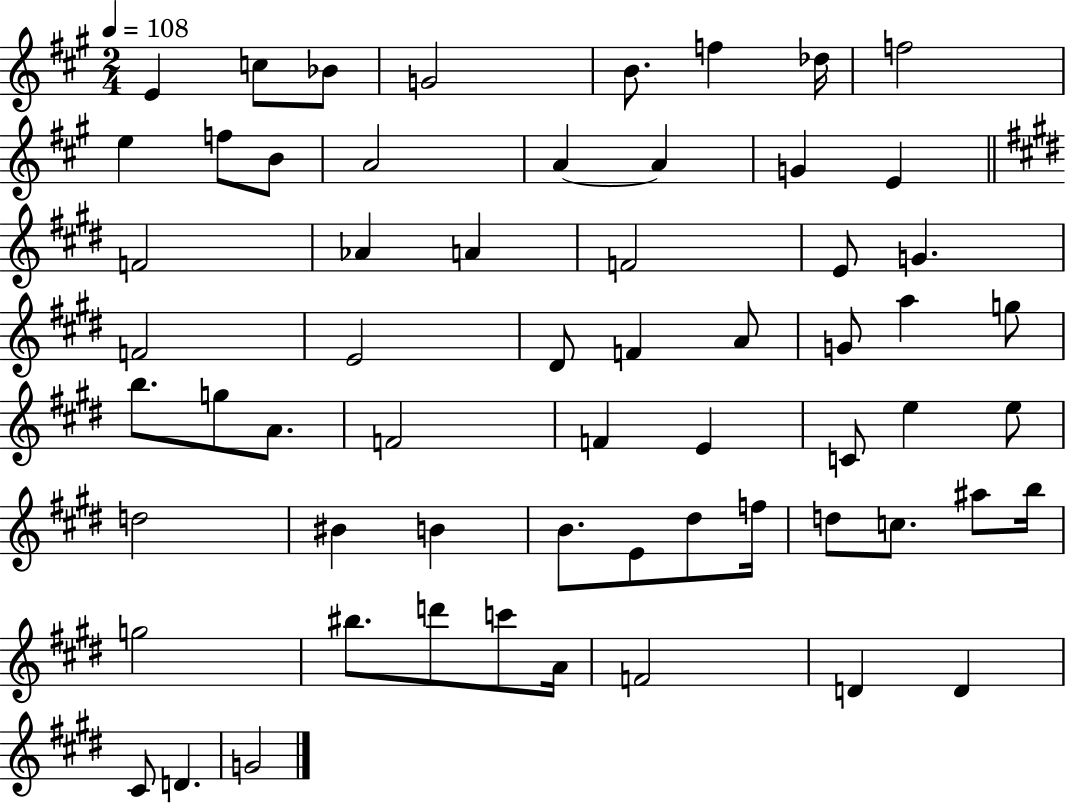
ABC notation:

X:1
T:
M:2/4
L:1/8
Q:1/4=108
K:A
E2 =c _B | =G4 | B3/2 =f2 _d/2 | =f4 |
e2 =f B | A4 | A2- A2 | =G2 E2 ||
K:E
=F4 | _A2 =A2 | =F4 | E =G3 |
=F4 | E4 | D =F2 A | =G a2 =g |
b3/2 =g A3/2 | =F4 | =F2 E2 | =C e2 e |
=d4 | ^B2 =B2 | B3/2 E d =f/2 | =d =c3/2 ^a b/2 |
=g4 | ^b3/2 =d' =c' A/2 | =F4 | =D2 =D2 |
C =D3 | =G4 |]